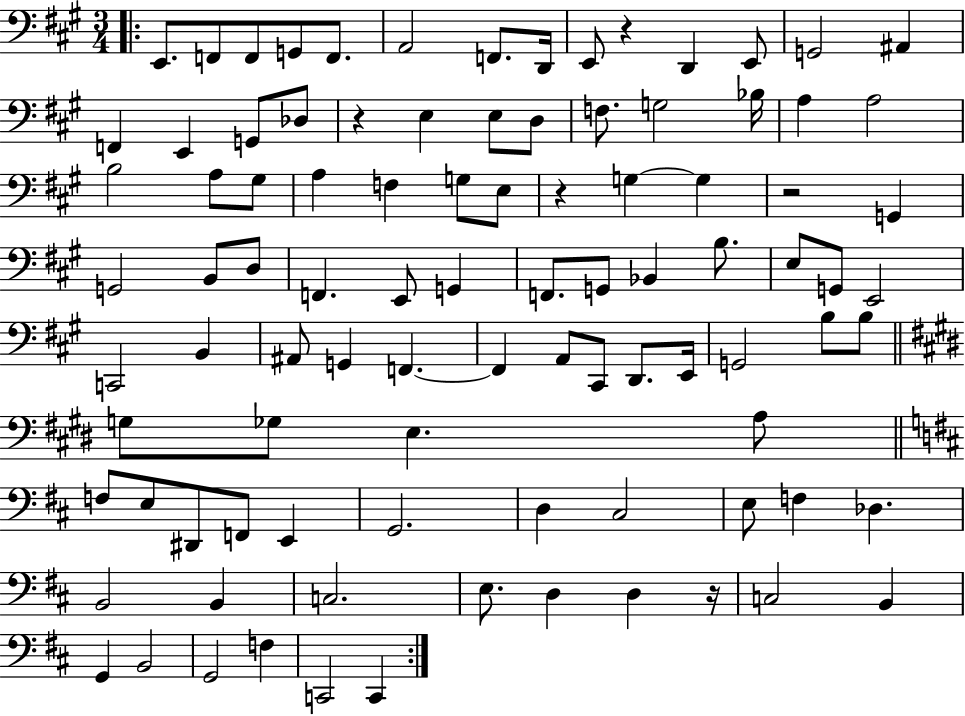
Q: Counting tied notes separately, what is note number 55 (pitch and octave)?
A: A2